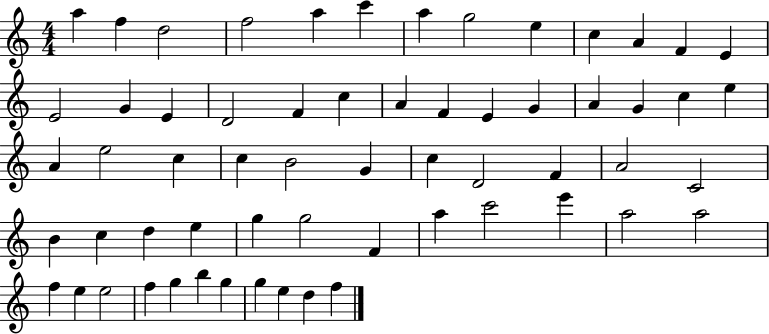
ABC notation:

X:1
T:
M:4/4
L:1/8
K:C
a2 f2 d4 | f4 a2 c'2 | a2 g4 e2 | c2 A2 F2 E2 |
E4 G2 E2 | D4 F2 c2 | A2 F2 E2 G2 | A2 G2 c2 e2 |
A2 e4 c2 | c2 B4 G2 | c2 D4 F2 | A4 C4 |
B2 c2 d2 e2 | g2 g4 F2 | a2 c'4 e'2 | a4 a4 |
f2 e2 e4 | f2 g2 b2 g2 | g2 e2 d2 f2 |]